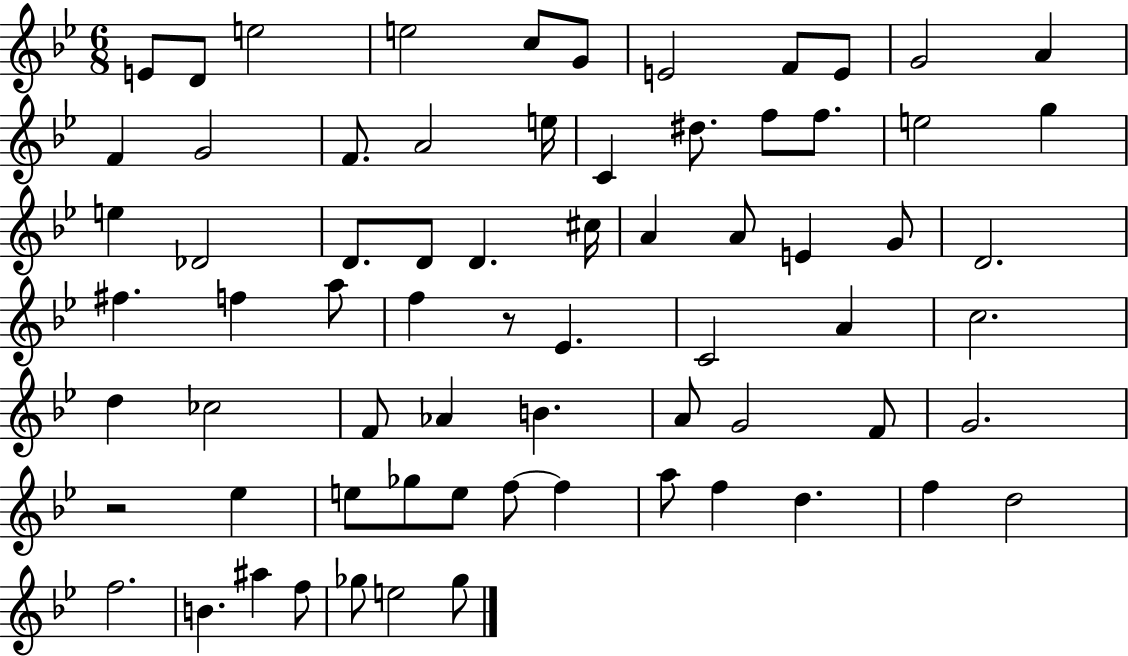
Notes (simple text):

E4/e D4/e E5/h E5/h C5/e G4/e E4/h F4/e E4/e G4/h A4/q F4/q G4/h F4/e. A4/h E5/s C4/q D#5/e. F5/e F5/e. E5/h G5/q E5/q Db4/h D4/e. D4/e D4/q. C#5/s A4/q A4/e E4/q G4/e D4/h. F#5/q. F5/q A5/e F5/q R/e Eb4/q. C4/h A4/q C5/h. D5/q Cb5/h F4/e Ab4/q B4/q. A4/e G4/h F4/e G4/h. R/h Eb5/q E5/e Gb5/e E5/e F5/e F5/q A5/e F5/q D5/q. F5/q D5/h F5/h. B4/q. A#5/q F5/e Gb5/e E5/h Gb5/e